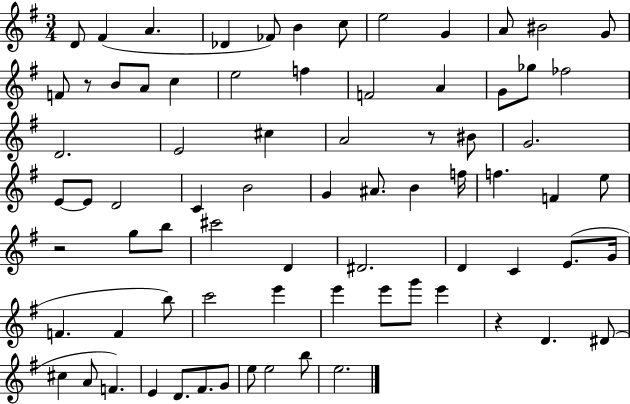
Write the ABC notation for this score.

X:1
T:
M:3/4
L:1/8
K:G
D (F2 A3 | _D2 _F) B2 c | e4 G2 | A ^B4 G |
=F z B A c2 | e4 =f2 | =F4 A2 | G _g _f4 |
D6 | E4 ^c2 | A4 z ^B | G6 |
E- E D4 | C2 B4 | G2 ^A3/2 B2 =f/2 | =f3 =F2 e |
z4 g b | ^c'4 D2 | ^D6 | D2 C2 (E3/2 G/2 |
=F3 =F2 b) | c'4 e'2 | e'2 e' g' e'2 | z2 D3 (^D |
^c2 A =F3) | E2 D3/2 F3/2 G | e e4 b | e6 |]